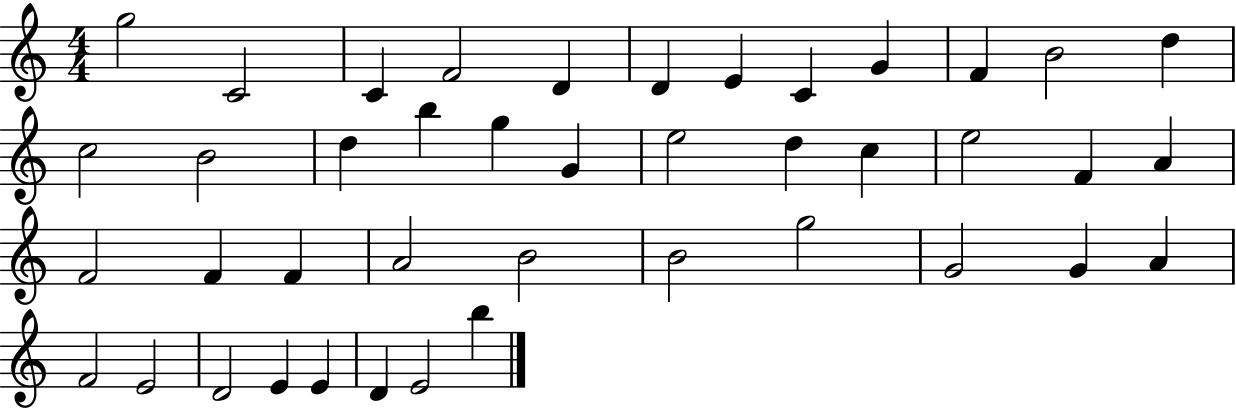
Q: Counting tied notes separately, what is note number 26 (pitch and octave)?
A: F4